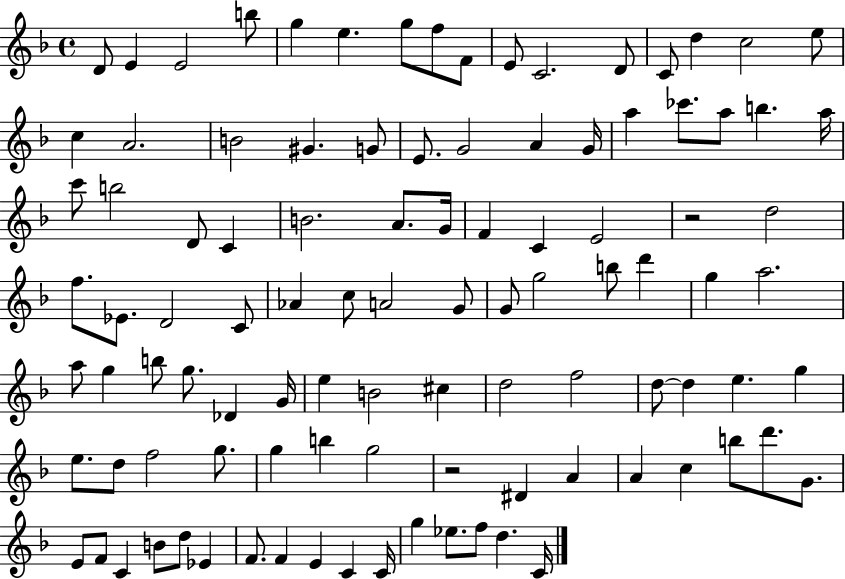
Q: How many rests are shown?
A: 2